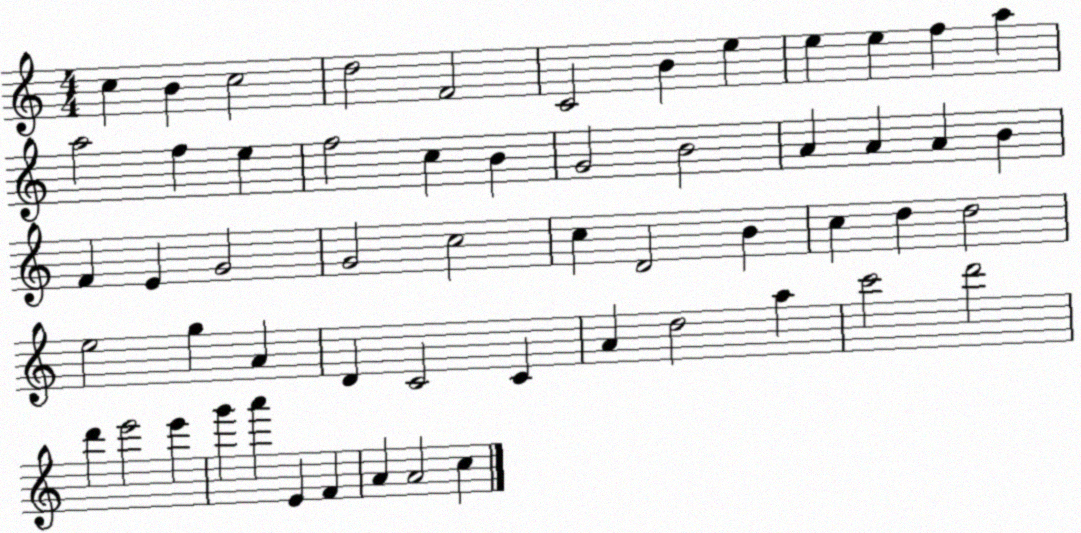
X:1
T:
M:4/4
L:1/8
K:C
c2 B2 c4 | d4 F4 | C4 B2 e2 | e2 e2 f2 a2 |
a4 f2 e2 | f4 c2 B2 | G4 B4 | A2 A2 A2 B2 |
F2 E2 G4 | G4 c4 | c2 D4 B2 | c2 d2 d4 |
e4 g2 A2 | D2 C4 C2 | A2 d4 a2 | c'4 d'4 |
d'2 e'4 e'2 | g'2 a'2 E2 F2 | A2 A4 c2 |]